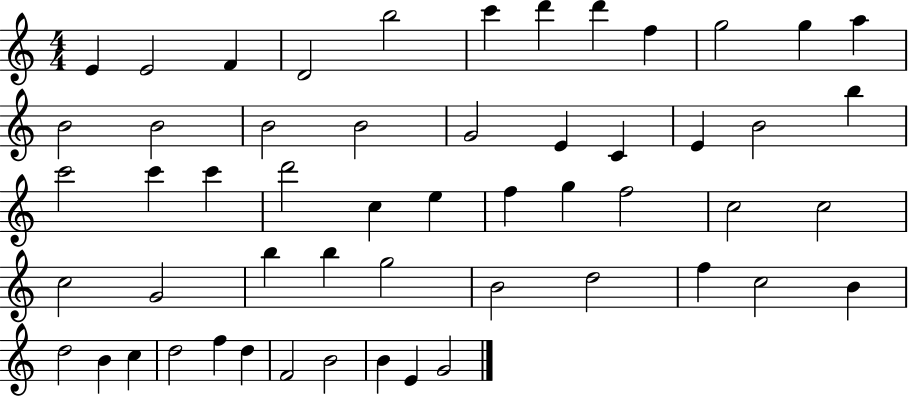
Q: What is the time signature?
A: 4/4